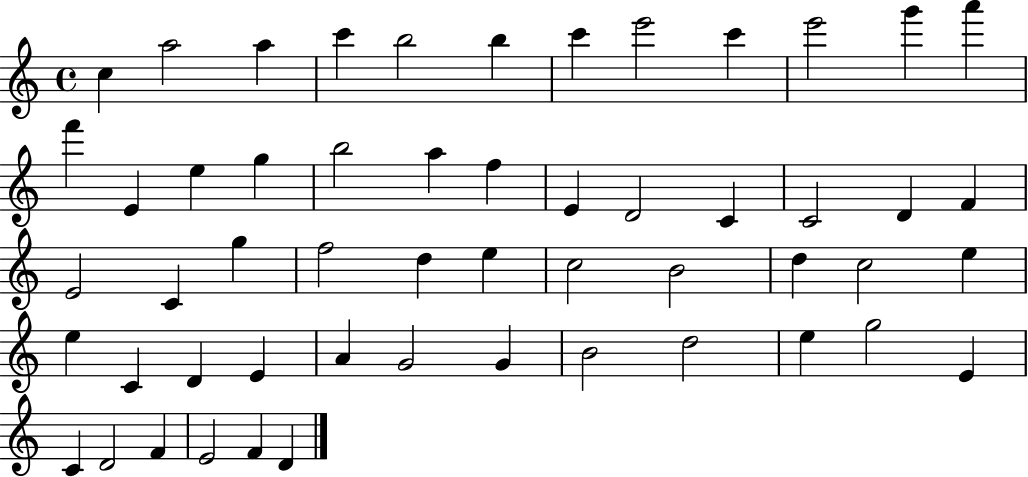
{
  \clef treble
  \time 4/4
  \defaultTimeSignature
  \key c \major
  c''4 a''2 a''4 | c'''4 b''2 b''4 | c'''4 e'''2 c'''4 | e'''2 g'''4 a'''4 | \break f'''4 e'4 e''4 g''4 | b''2 a''4 f''4 | e'4 d'2 c'4 | c'2 d'4 f'4 | \break e'2 c'4 g''4 | f''2 d''4 e''4 | c''2 b'2 | d''4 c''2 e''4 | \break e''4 c'4 d'4 e'4 | a'4 g'2 g'4 | b'2 d''2 | e''4 g''2 e'4 | \break c'4 d'2 f'4 | e'2 f'4 d'4 | \bar "|."
}